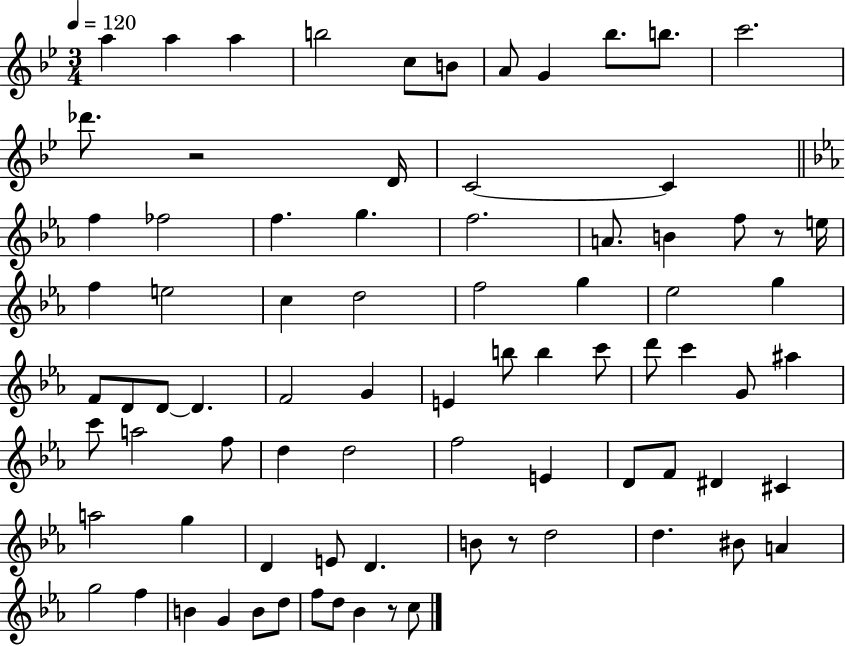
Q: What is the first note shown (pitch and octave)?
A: A5